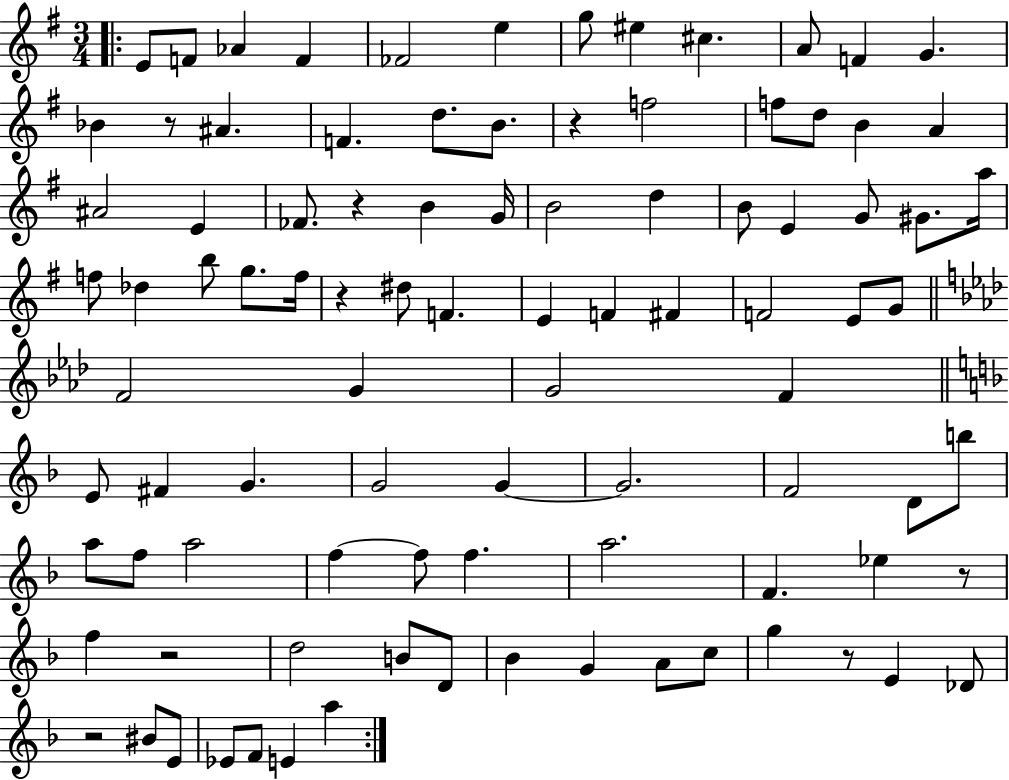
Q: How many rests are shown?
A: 8